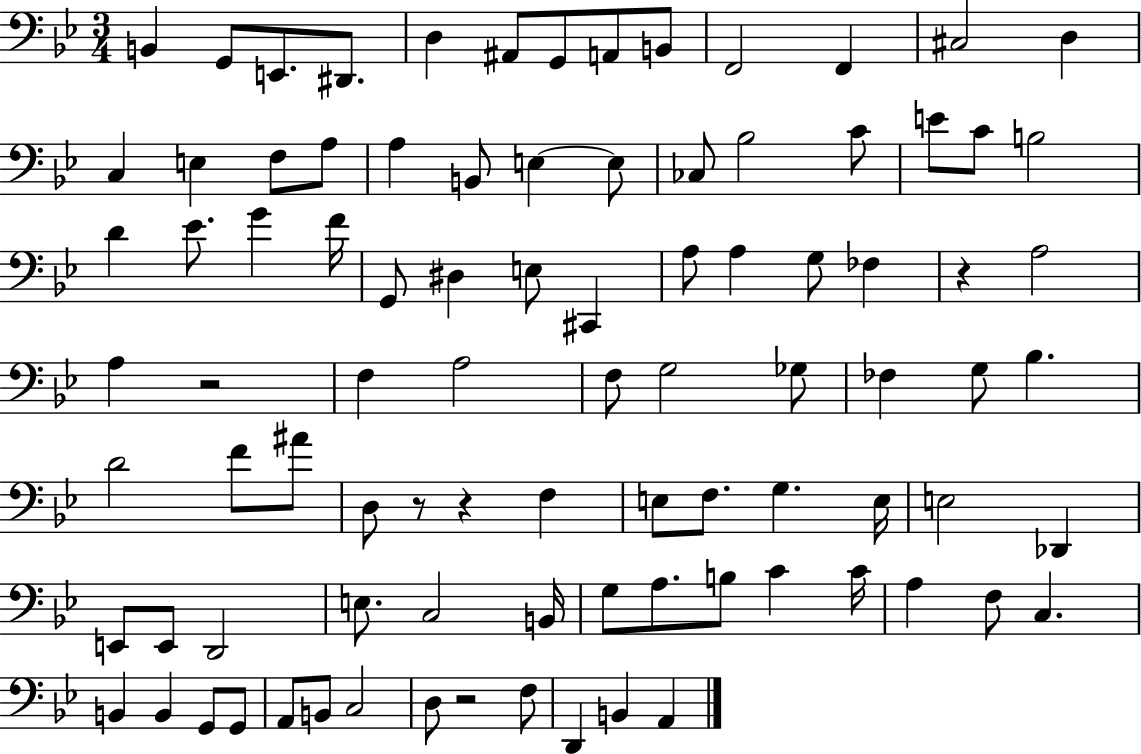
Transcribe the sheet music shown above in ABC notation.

X:1
T:
M:3/4
L:1/8
K:Bb clef=bass
=B,,2 G,, =E,,3/2 ^D,,3/2 | D,2 ^A,, G,, =A,, =B,, | F,,4 F,,2 | ^C,4 D,2 |
C,2 =E,2 F, A, | A,2 =B,, =E,2- =E, | _C, B,4 =C | =E C =B,4 |
D2 E3/2 G2 F/2 | G,, ^D,2 =E, ^C,,2 | A, A,2 G, _F,2 | z2 A,4 |
A,2 z4 | F,2 A,4 | F, G,4 _G, | _F,2 G, B,3 |
D4 F ^A | D, z z2 F,2 | =E, F,3/2 G,3 =E,/2 | =E,4 _D,,2 |
=E,, =E,, D,,4 | =E,3/2 C,4 =B,,/2 | G, A,3/2 =B, C2 C/2 | A,2 F, C,3 |
=B,,2 =B,,2 G,, G,, | A,, =B,, C,4 | D, z4 F, | D,,2 =B,,2 A,,2 |]